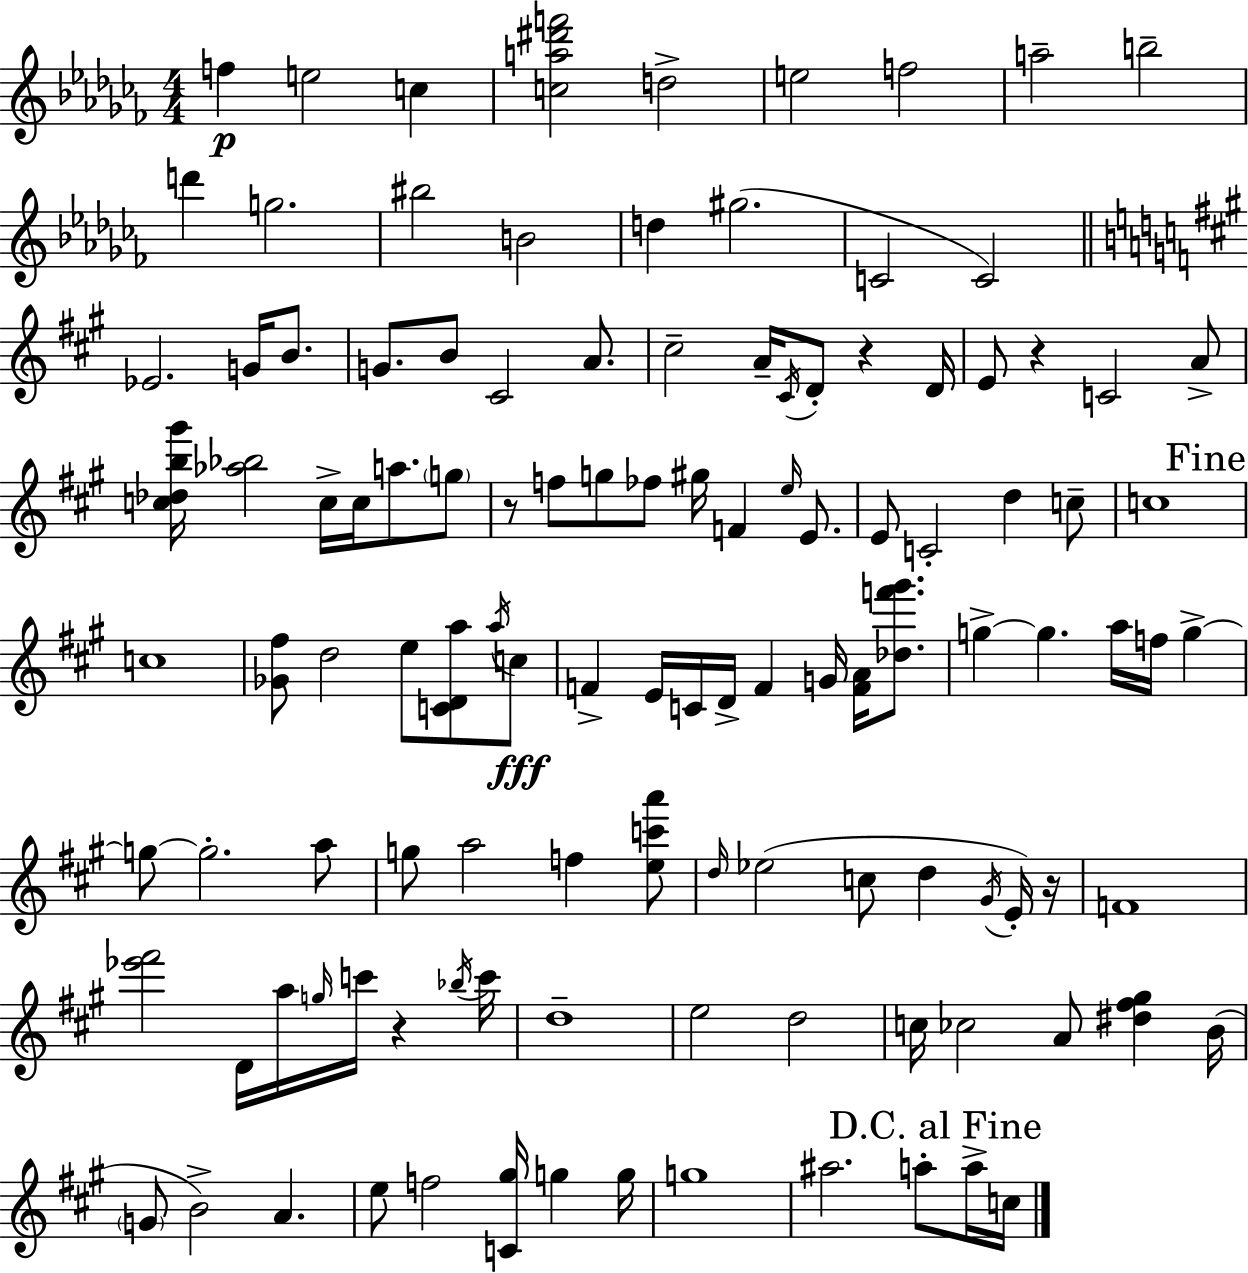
F5/q E5/h C5/q [C5,A5,D#6,F6]/h D5/h E5/h F5/h A5/h B5/h D6/q G5/h. B#5/h B4/h D5/q G#5/h. C4/h C4/h Eb4/h. G4/s B4/e. G4/e. B4/e C#4/h A4/e. C#5/h A4/s {C#4/s} D4/e R/q D4/s E4/e R/q C4/h A4/e [C5,Db5,B5,G#6]/s [Ab5,Bb5]/h C5/s C5/s A5/e. G5/e R/e F5/e G5/e Fb5/e G#5/s F4/q {E5/s} E4/e. E4/e C4/h D5/q C5/e C5/w C5/w [Gb4,F#5]/e D5/h E5/e [C4,D4,A5]/e {A5/s} C5/e F4/q E4/s C4/s D4/s F4/q G4/s [F4,A4]/s [Db5,F6,G#6]/e. G5/q G5/q. A5/s F5/s G5/q G5/e G5/h. A5/e G5/e A5/h F5/q [E5,C6,A6]/e {D5/s} Eb5/h C5/e D5/q {G#4/s} E4/s R/s F4/w [Eb6,F#6]/h D4/s A5/s {G5/s} C6/s R/q {Bb5/s} C6/s D5/w E5/h D5/h C5/s Cb5/h A4/e [D#5,F#5,G#5]/q B4/s G4/e B4/h A4/q. E5/e F5/h [C4,G#5]/s G5/q G5/s G5/w A#5/h. A5/e A5/s C5/s